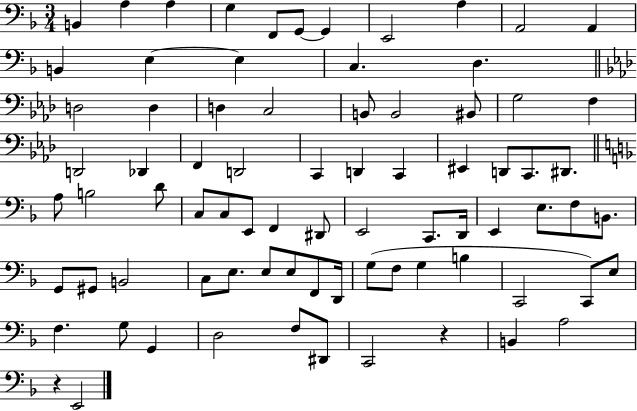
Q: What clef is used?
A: bass